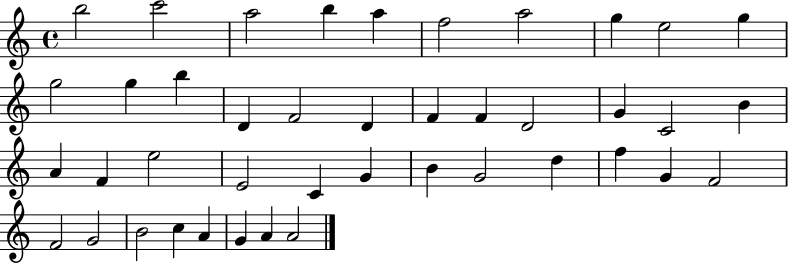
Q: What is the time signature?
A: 4/4